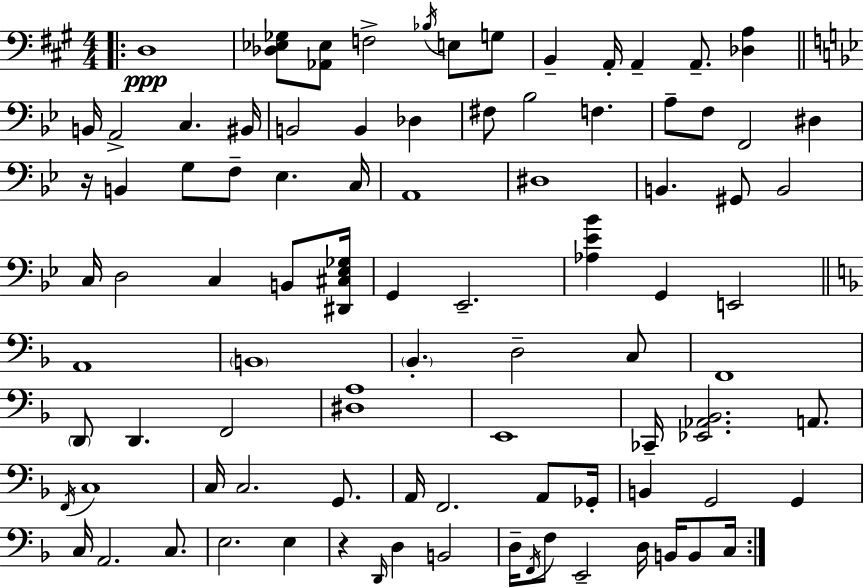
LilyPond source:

{
  \clef bass
  \numericTimeSignature
  \time 4/4
  \key a \major
  \repeat volta 2 { \bar ".|:" d1\ppp | <des ees ges>8 <aes, ees>8 f2-> \acciaccatura { bes16 } e8 g8 | b,4-- a,16-. a,4-- a,8.-- <des a>4 | \bar "||" \break \key bes \major b,16 a,2-> c4. bis,16 | b,2 b,4 des4 | fis8 bes2 f4. | a8-- f8 f,2 dis4 | \break r16 b,4 g8 f8-- ees4. c16 | a,1 | dis1 | b,4. gis,8 b,2 | \break c16 d2 c4 b,8 <dis, cis ees ges>16 | g,4 ees,2.-- | <aes ees' bes'>4 g,4 e,2 | \bar "||" \break \key f \major a,1 | \parenthesize b,1 | \parenthesize bes,4.-. d2-- c8 | f,1 | \break \parenthesize d,8 d,4. f,2 | <dis a>1 | e,1 | ces,16-- <ees, aes, bes,>2. a,8. | \break \acciaccatura { f,16 } c1 | c16 c2. g,8. | a,16 f,2. a,8 ges,16-. | b,4 g,2 g,4 | \break c16 a,2. c8. | e2. e4 | r4 \grace { d,16 } d4 b,2 | d16-- \acciaccatura { f,16 } f8 e,2-- d16 b,16 b,8 c16 | \break }
}